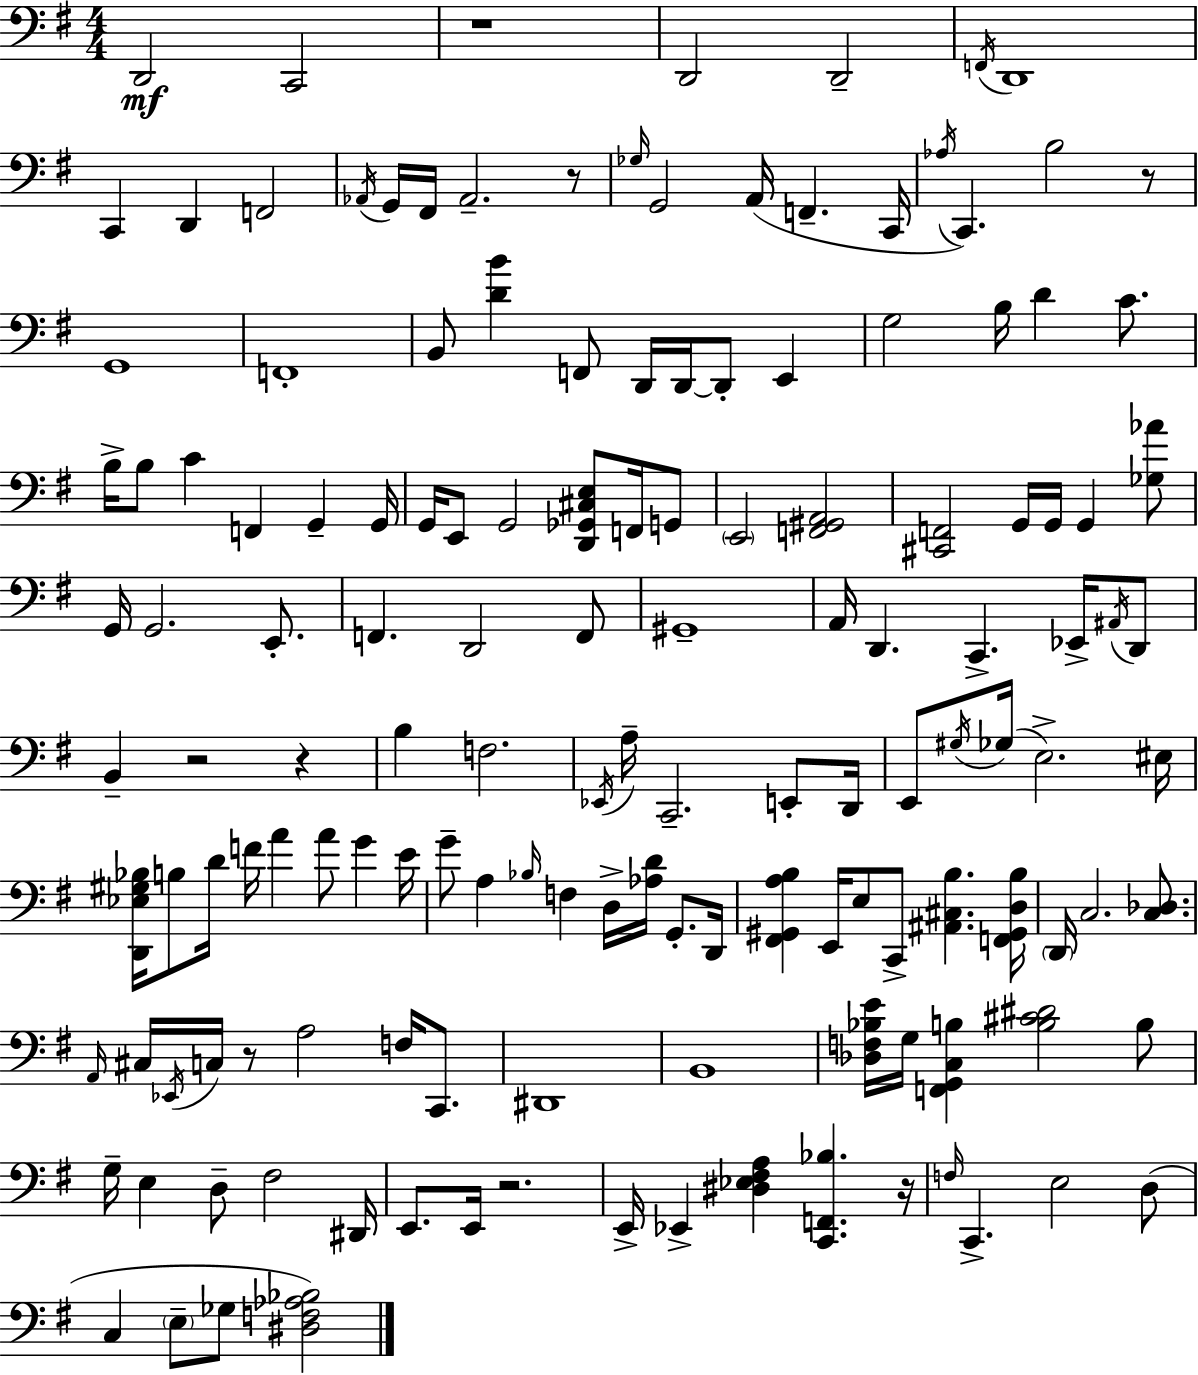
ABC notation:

X:1
T:
M:4/4
L:1/8
K:G clef=bass
!mf!D,,4 C,,4 | z8 | D,,4 !tenuto!D,,4 | {/=F,,/2} D,,8 |
C,,2 D,,2 =F,,4 | {/_A,,/2} G,,/2 F,,/2 !tenuto!_A,,6 z | {_G,/2} =G,,4 (A,,/2 !tenuto!=F,,3 C,,/2 | {/_A,/2} C,,3) B,4 z |
G,,8 | .=F,,8 | B,, [DB]2 =F,, D,,/2 D,,/2- .D,, E,,2 | G,4 B,/2 D2 C3/2 |
!accent!B,/2 B, C2 =F,,2 !tenuto!G,,2 G,,/2 | G,,/2 E,, G,,4 [D,,_G,,^C,E,] =F,,/2 =G,, | E,,4 [=F,,^G,,A,,]4 | [^C,,=F,,]4 G,,/2 G,,/2 G,,2 [_G,_A] |
G,,/2 G,,6 .E,,3/2 | =F,,3 D,,4 =F,, | !tenuto!^G,,8 | A,,/2 D,,3 !accent!C,,3 !accent!_E,,/2 {/^A,,/2} D,, |
!tenuto!B,,2 z4 z2 | B,2 =F,6 | {/_E,,/2} !tenuto!A,/2 !tenuto!C,,6 .=E,, D,,/2 | E,, {/^G,/2} (_G,/2 !accent!E,6) ^E,/2 |
[D,,_E,^G,_B,]/2 =B, D/2 =F/2 A2 A =G2 =E/2 | !tenuto!G A,2 {_B,/2} =F,2 !accent!D,/2 [_A,D]/2 .G,,3/2 D,,/2 | [F,,^G,,A,B,]2 E,,/2 E, !accent!C,, [^A,,^C,B,]3 [=F,,^G,,D,B,]/2 | D,,/2 C,6 [C,_D,]3/2 |
{A,,/2} ^C,/2 {/_E,,/2} =C,/2 z A,4 =F,/2 =C,,3/2 | ^D,,8 | B,,8 | [_D,=F,_B,E]/2 G,/2 [=F,,G,,C,=B,]2 [=B,^C^D]4 =B, |
!tenuto!G,/2 E,2 !tenuto!D, F,4 ^D,,/2 | E,,3/2 E,,/2 z6 | !accent!E,,/2 !accent!_E,,2 [^D,_E,F,A,]2 [C,,=F,,_B,]3 z/2 | {=F,/2} !accent!C,,3 E,4 (D, |
C,2 !tenuto!E, _G, [^D,=F,_A,_B,]4) |]